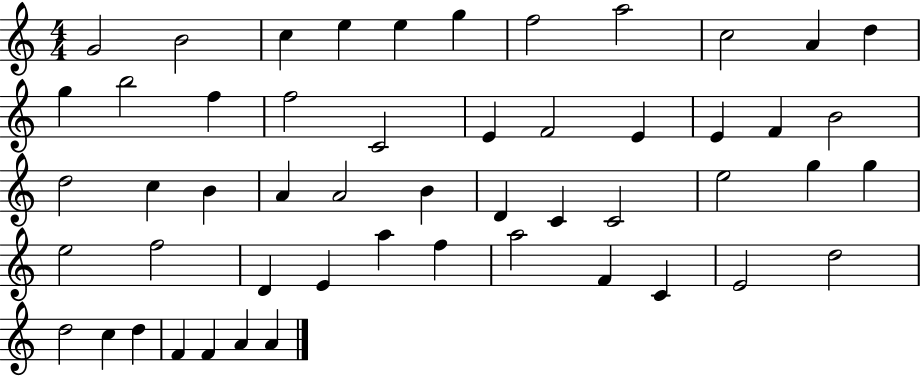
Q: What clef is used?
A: treble